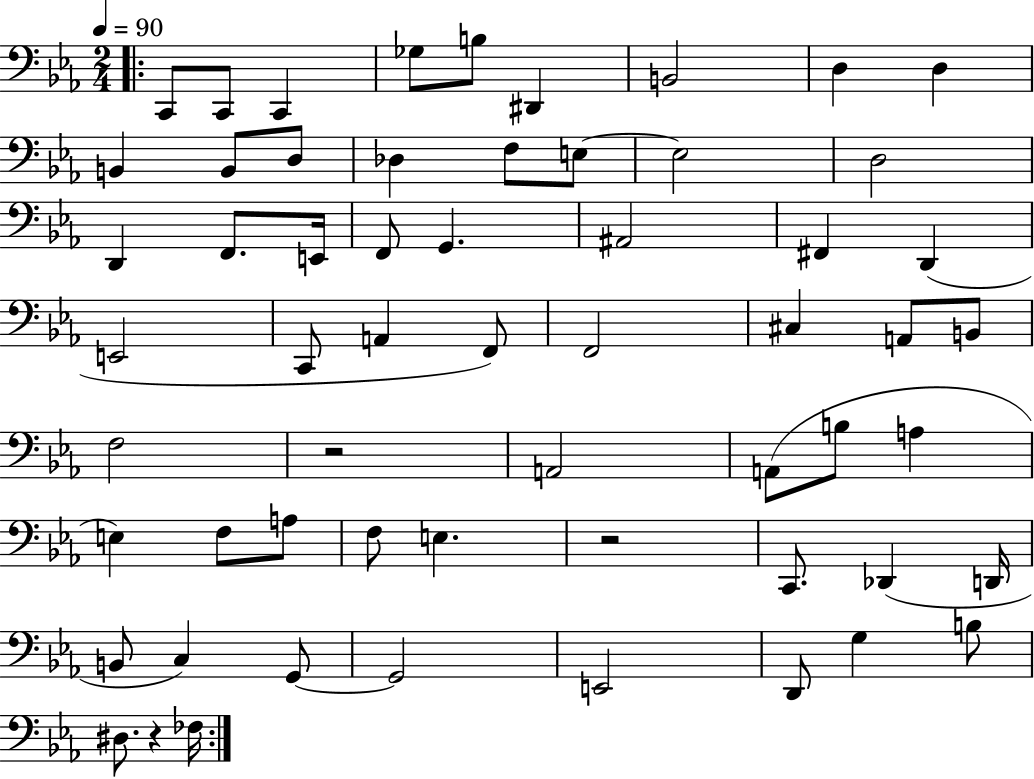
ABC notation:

X:1
T:
M:2/4
L:1/8
Q:1/4=90
K:Eb clef=bass
|: C,, C,, C,,2 | _G, =B, ^D,,2 | =B,,4 | D,2 D,2 |
=B,,2 =B,, D, | _D,2 F, =E,- | =E,4 | D,4 |
D,,2 F,,3/2 =E,,/2 | F,, G,,3 | ^A,,4 | ^F,,2 (D,,2 |
=E,,4 | C,, =A,,2 F,,) | F,,4 | ^C,2 =A,, =B,, |
F,4 | z4 | =A,,4 | (=A,, =B, =A,2 |
=E,2) F, =A, | F, =E,3 | z4 | C,,3/2 (_D,,2 =D,,/2 |
=B,, C,2) G,,- | G,,4 | =E,,4 | D,, G,2 =B, |
^D,3/2 z2 _F,/2 :|